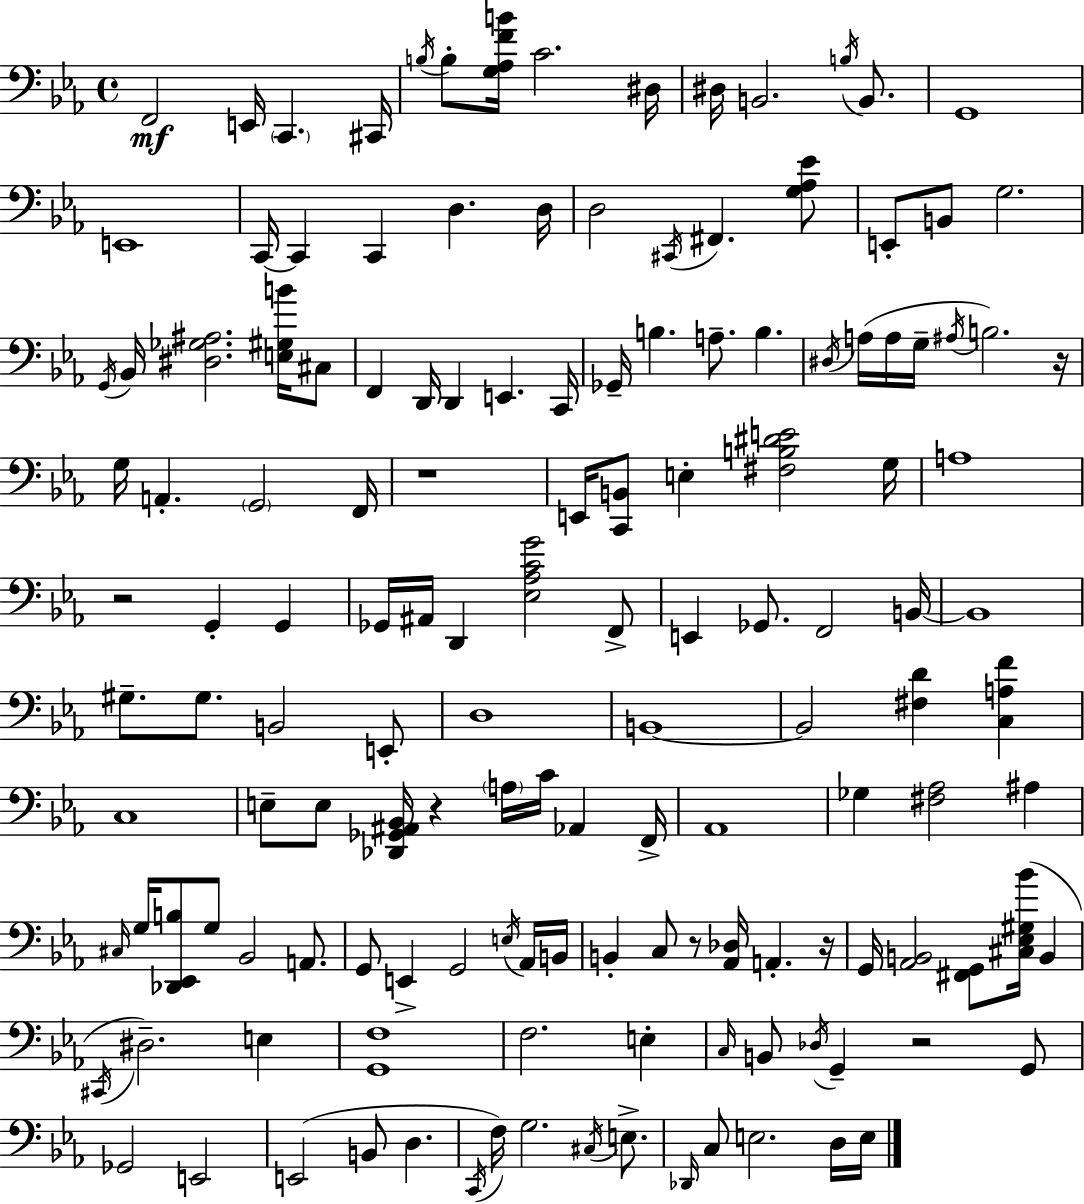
{
  \clef bass
  \time 4/4
  \defaultTimeSignature
  \key ees \major
  f,2\mf e,16 \parenthesize c,4. cis,16 | \acciaccatura { b16 } b8-. <g aes f' b'>16 c'2. dis16 | dis16 b,2. \acciaccatura { b16 } b,8. | g,1 | \break e,1 | c,16~ c,4 c,4 d4. d16 | d2 \acciaccatura { cis,16 } fis,4. <g aes ees'>8 | e,8-. b,8 g2. | \break \acciaccatura { g,16 } bes,16 <dis ges ais>2. <e gis b'>16 cis8 | f,4 d,16 d,4 e,4. c,16 | ges,16-- b4. a8.-- b4. | \acciaccatura { dis16 } a16( a16 g16-- \acciaccatura { ais16 }) b2. r16 | \break g16 a,4.-. \parenthesize g,2 f,16 | r1 | e,16 <c, b,>8 e4-. <fis b dis' e'>2 g16 | a1 | \break r2 g,4-. g,4 | ges,16 ais,16 d,4 <ees aes c' g'>2 f,8-> | e,4 ges,8. f,2 b,16~ | b,1 | \break gis8.-- gis8. b,2 e,8-. | d1 | b,1~ | b,2 <fis d'>4 <c a f'>4 | \break c1 | e8-- e8 <des, ges, ais, bes,>16 r4 \parenthesize a16 c'16 aes,4 f,16-> | aes,1 | ges4 <fis aes>2 ais4 | \break \grace { cis16 } g16 <des, ees, b>8 g8 bes,2 a,8. | g,8 e,4-> g,2 \acciaccatura { e16 } aes,16 b,16 | b,4-. c8 r8 <aes, des>16 a,4.-. r16 | g,16 <aes, b,>2 <fis, g,>8 <cis ees gis bes'>16( b,4 | \break \acciaccatura { cis,16 } dis2.--) e4 | <g, f>1 | f2. e4-. | \grace { c16 } b,8 \acciaccatura { des16 } g,4-- r2 g,8 | \break ges,2 e,2 | e,2( b,8 d4. | \acciaccatura { c,16 } f16) g2. \acciaccatura { cis16 } e8.-> | \grace { des,16 } c8 e2. d16 e16 | \break \bar "|."
}